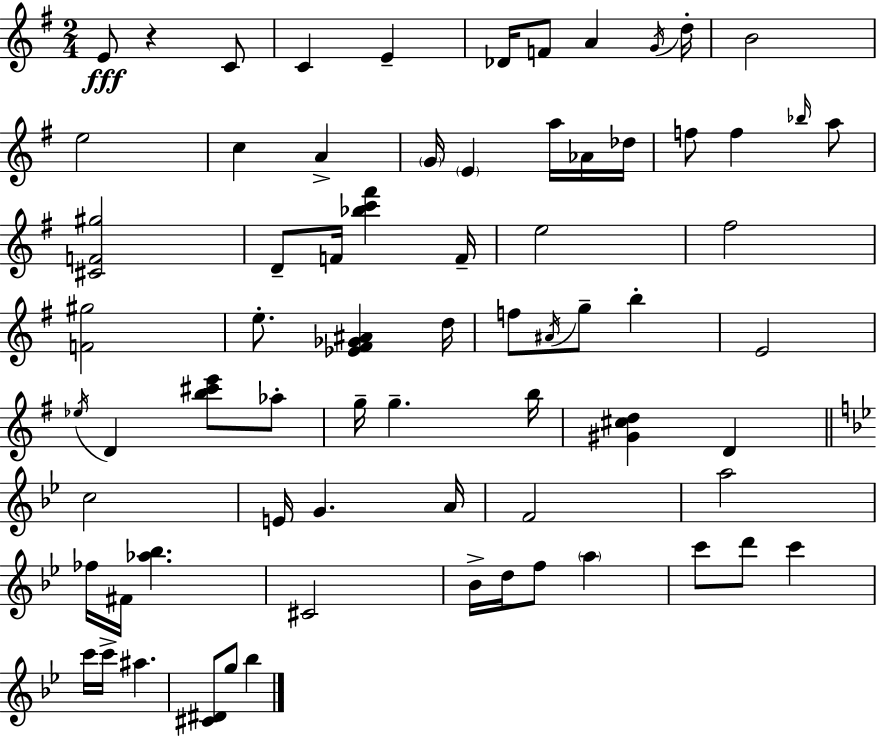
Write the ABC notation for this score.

X:1
T:
M:2/4
L:1/8
K:G
!fff!E z2 C | C2 !tenuto!E2 | _D/2 =F A2 {/G/2} .=d/2 | B4 |
e4 | c2 !accent!A2 | G/2 E2 a/2 _A/2 _d/2 | =f =f2 {_b/2} a |
[^C=F^g]4 | !tenuto!D =F/2 [_bc'^f']2 !tenuto!=F/2 | e4 | f4 |
[=F^g]4 | .e3/2 [_EF_G^A]2 d/2 | =f {/^A/2} !tenuto!g .b2 | E4 |
{/_e/2} D2 [b^c'=e'] ._a | !tenuto!g/2 !tenuto!g3 b/2 | [^G^cd]2 D2 ||
K:Bb
c4 | =E/2 G3 A/2 | F4 | a4 |
_f/2 ^F/2 [_ab]3 | ^C4 | !accent!B/2 d/2 f a2 | c' d' c'2 |
c'/2 !accent!c'/2 ^a3 | [^C^D] g b2 |]